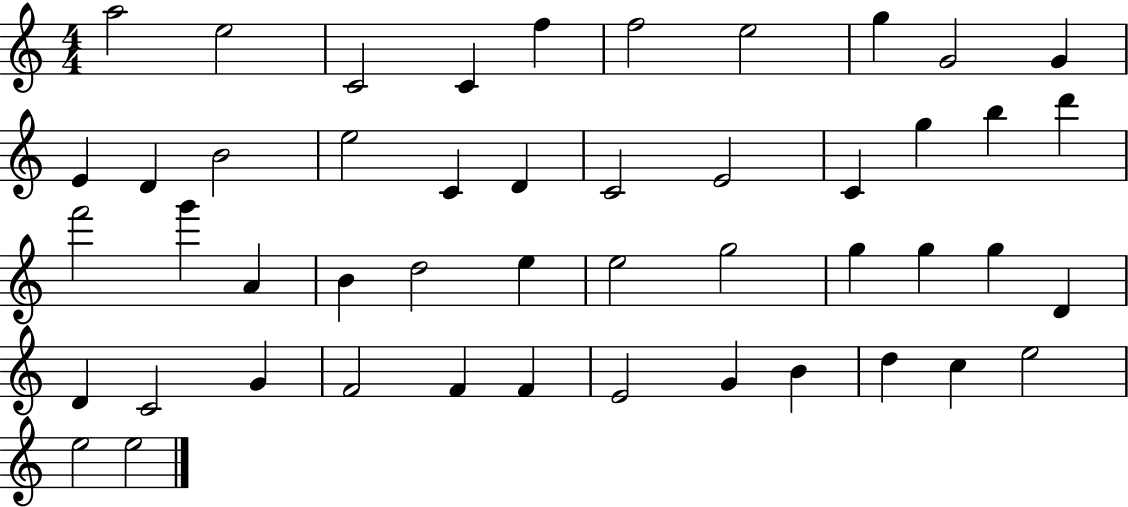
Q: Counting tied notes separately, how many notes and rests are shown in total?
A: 48